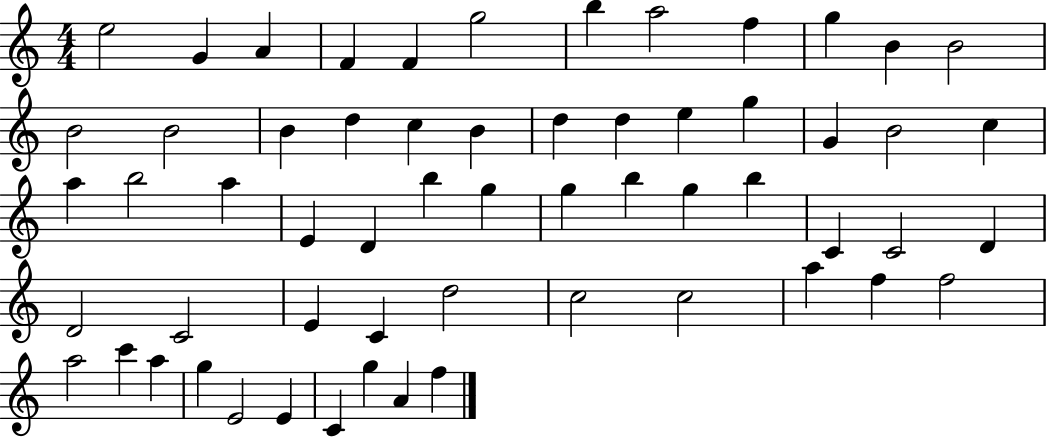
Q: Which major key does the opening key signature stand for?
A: C major